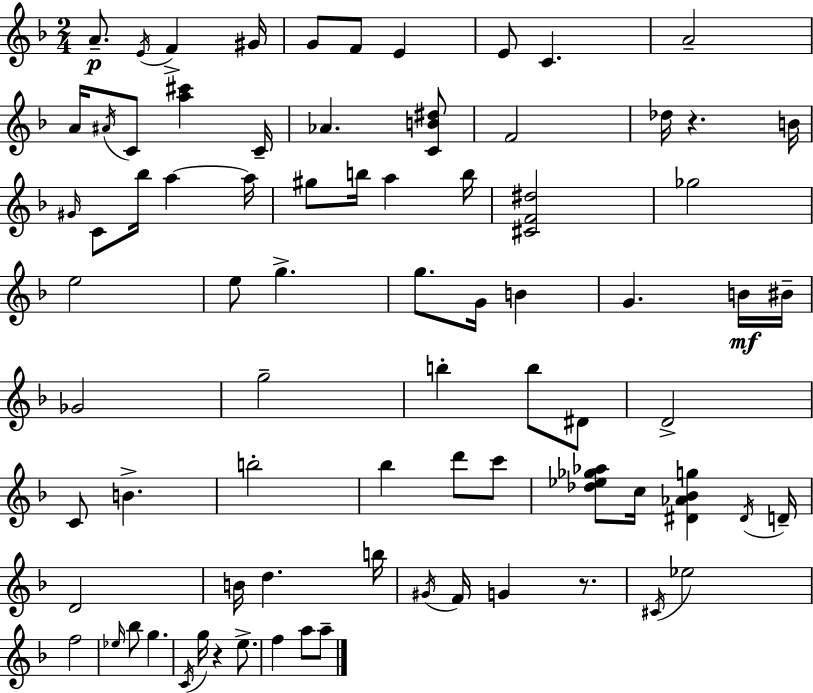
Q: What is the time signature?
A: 2/4